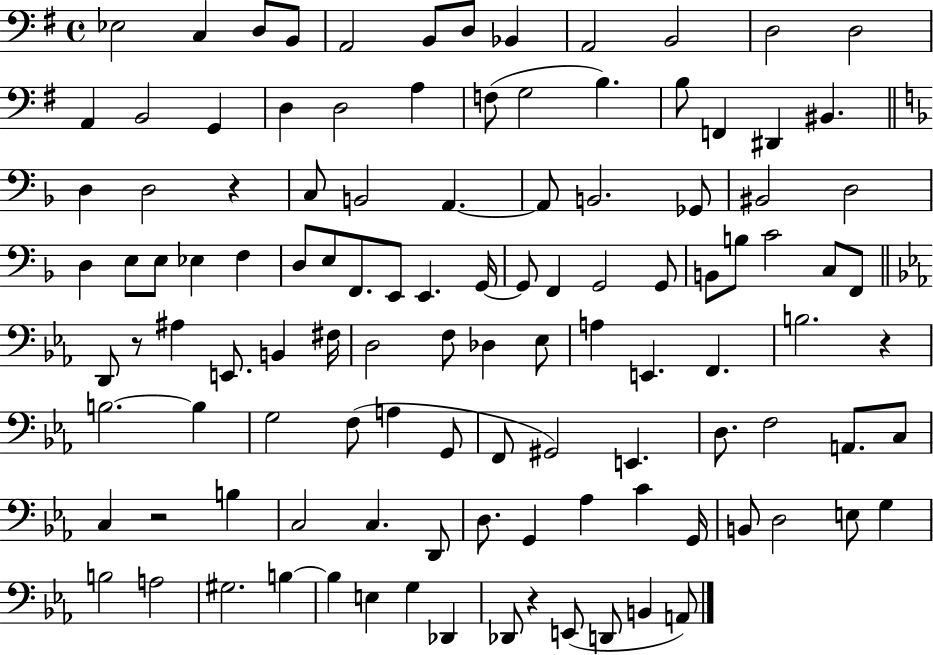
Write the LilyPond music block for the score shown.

{
  \clef bass
  \time 4/4
  \defaultTimeSignature
  \key g \major
  ees2 c4 d8 b,8 | a,2 b,8 d8 bes,4 | a,2 b,2 | d2 d2 | \break a,4 b,2 g,4 | d4 d2 a4 | f8( g2 b4.) | b8 f,4 dis,4 bis,4. | \break \bar "||" \break \key f \major d4 d2 r4 | c8 b,2 a,4.~ | a,8 b,2. ges,8 | bis,2 d2 | \break d4 e8 e8 ees4 f4 | d8 e8 f,8. e,8 e,4. g,16~ | g,8 f,4 g,2 g,8 | b,8 b8 c'2 c8 f,8 | \break \bar "||" \break \key c \minor d,8 r8 ais4 e,8. b,4 fis16 | d2 f8 des4 ees8 | a4 e,4. f,4. | b2. r4 | \break b2.~ b4 | g2 f8( a4 g,8 | f,8 gis,2) e,4. | d8. f2 a,8. c8 | \break c4 r2 b4 | c2 c4. d,8 | d8. g,4 aes4 c'4 g,16 | b,8 d2 e8 g4 | \break b2 a2 | gis2. b4~ | b4 e4 g4 des,4 | des,8 r4 e,8( d,8 b,4 a,8) | \break \bar "|."
}